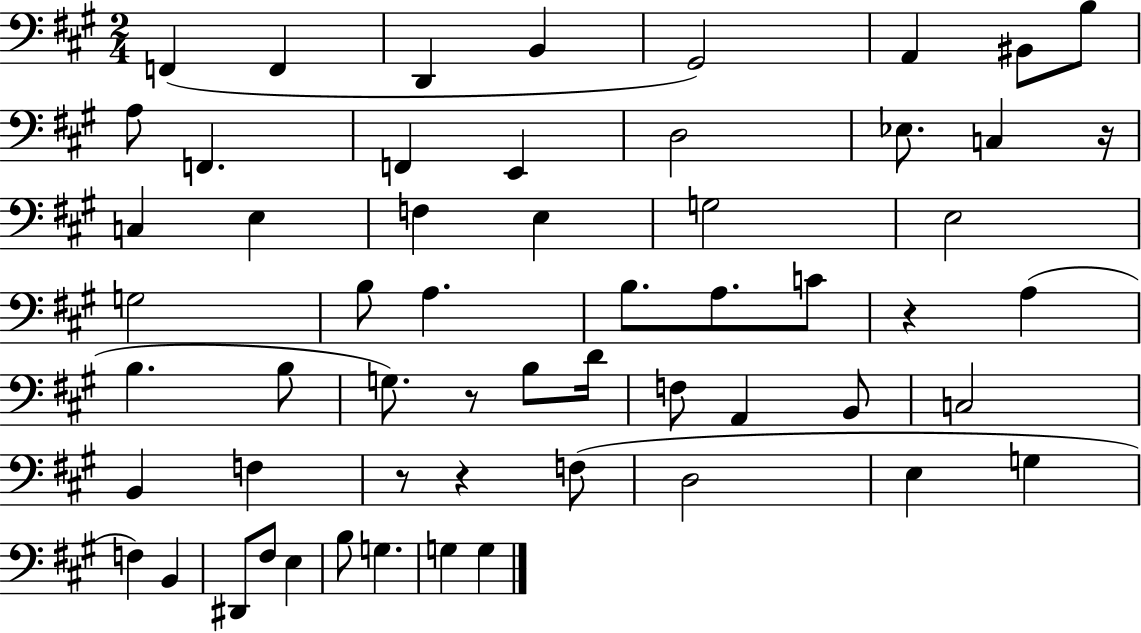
F2/q F2/q D2/q B2/q G#2/h A2/q B#2/e B3/e A3/e F2/q. F2/q E2/q D3/h Eb3/e. C3/q R/s C3/q E3/q F3/q E3/q G3/h E3/h G3/h B3/e A3/q. B3/e. A3/e. C4/e R/q A3/q B3/q. B3/e G3/e. R/e B3/e D4/s F3/e A2/q B2/e C3/h B2/q F3/q R/e R/q F3/e D3/h E3/q G3/q F3/q B2/q D#2/e F#3/e E3/q B3/e G3/q. G3/q G3/q